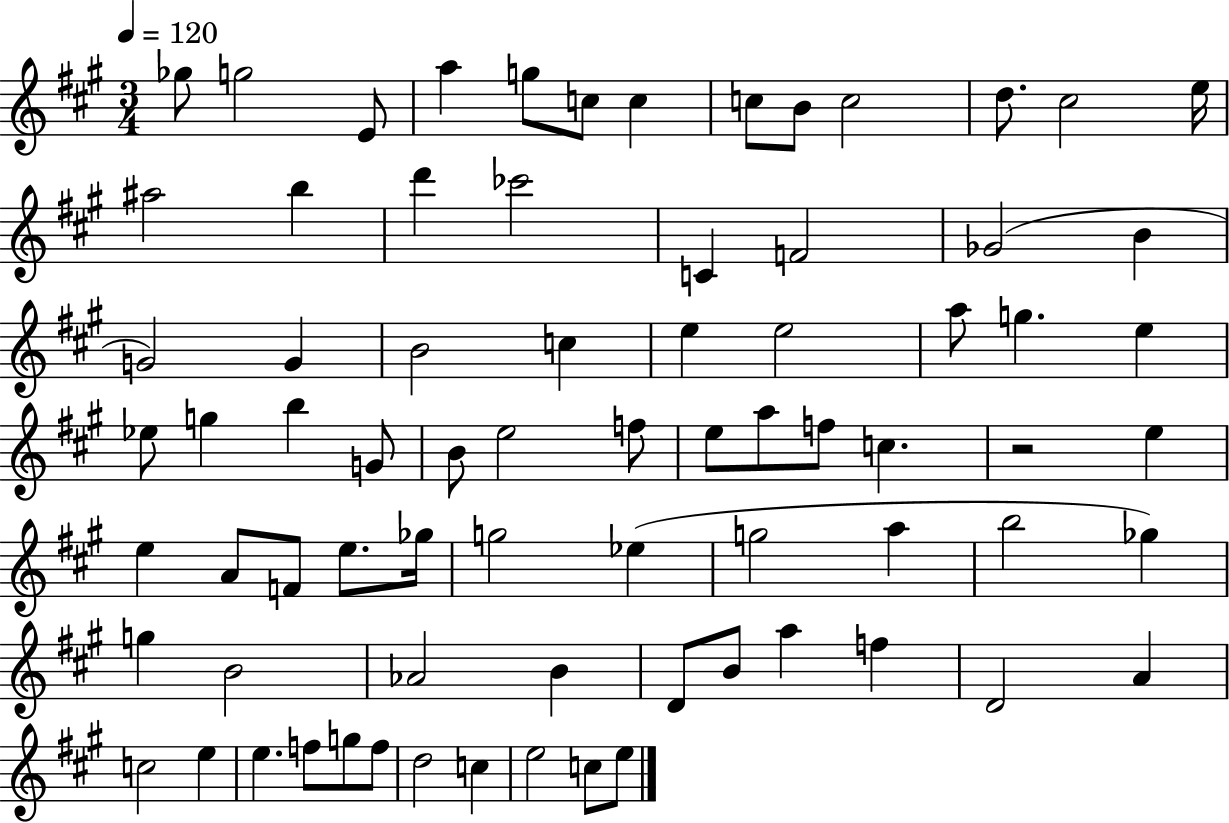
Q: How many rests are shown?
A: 1